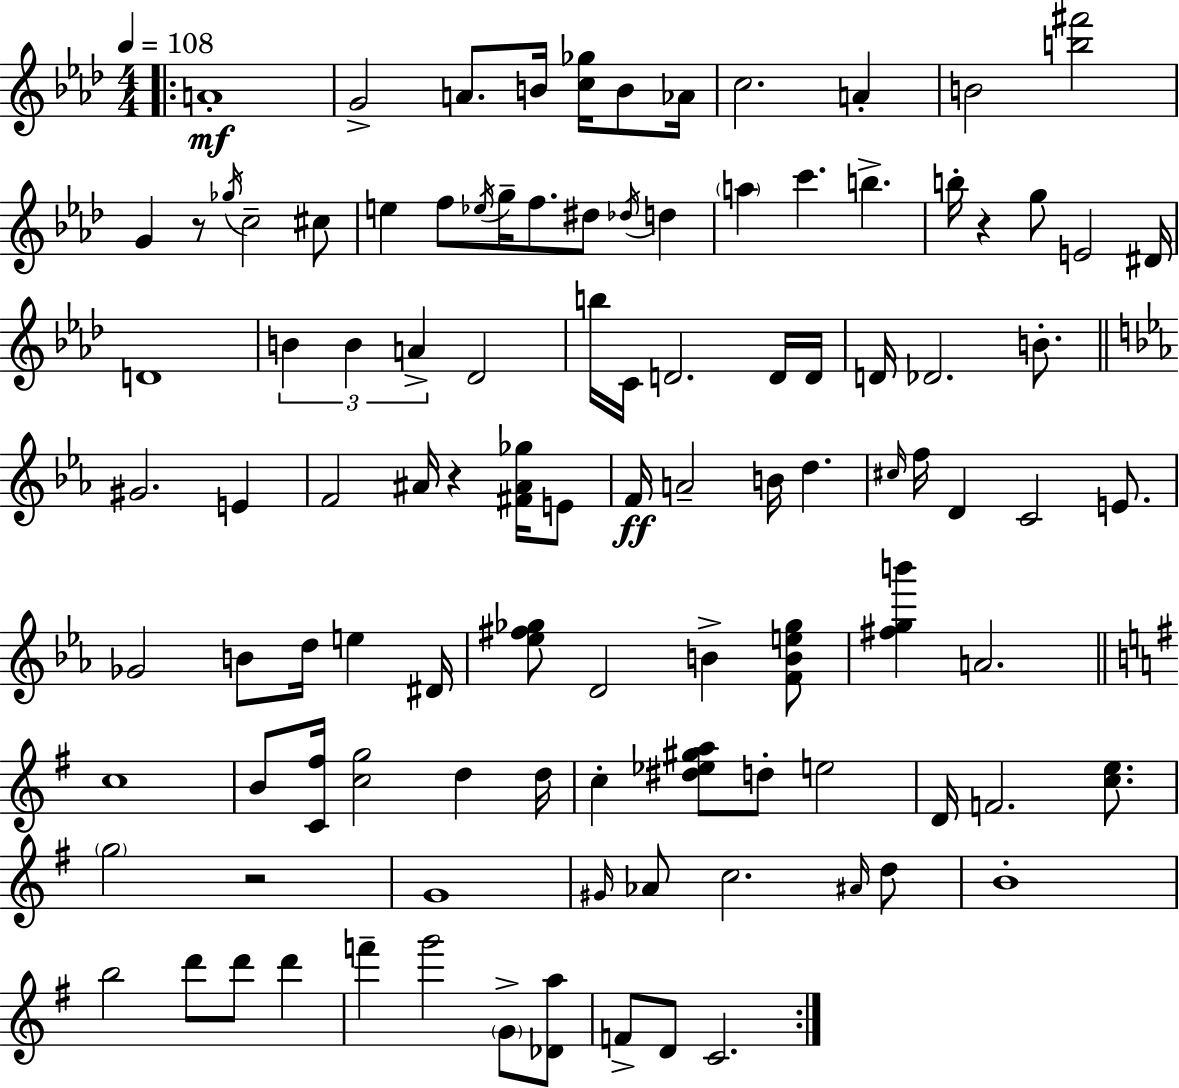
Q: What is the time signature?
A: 4/4